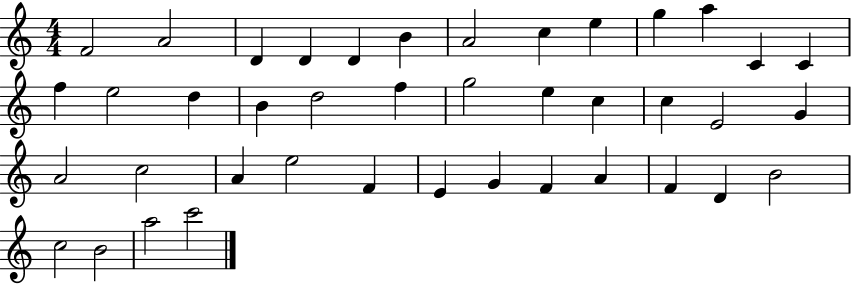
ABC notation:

X:1
T:
M:4/4
L:1/8
K:C
F4 A4 | D2 D2 D2 B2 | A4 c2 e2 | g2 a2 C2 C2 |
f2 e4 d2 | B2 d4 f2 | g4 e2 c2 | c2 E4 G2 |
A4 c4 | A2 e4 F2 | E2 G2 F2 A2 | F2 D2 B4 |
c4 B4 | a4 c'4 |]